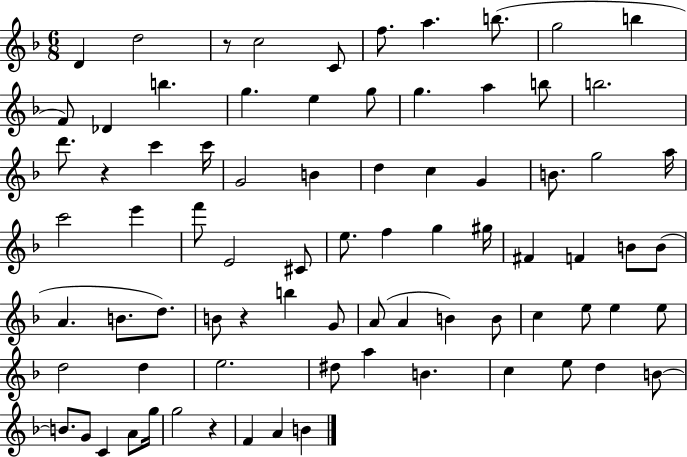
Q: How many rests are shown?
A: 4